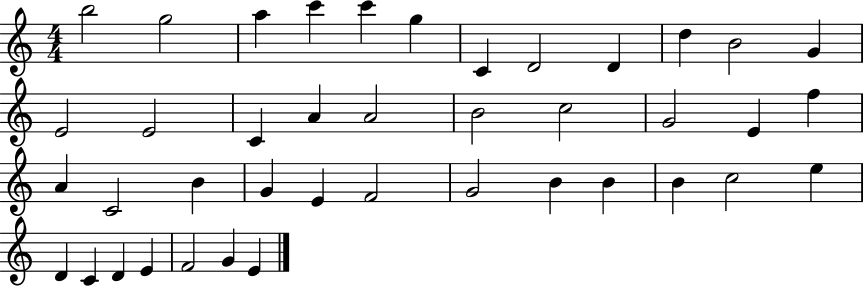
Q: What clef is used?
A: treble